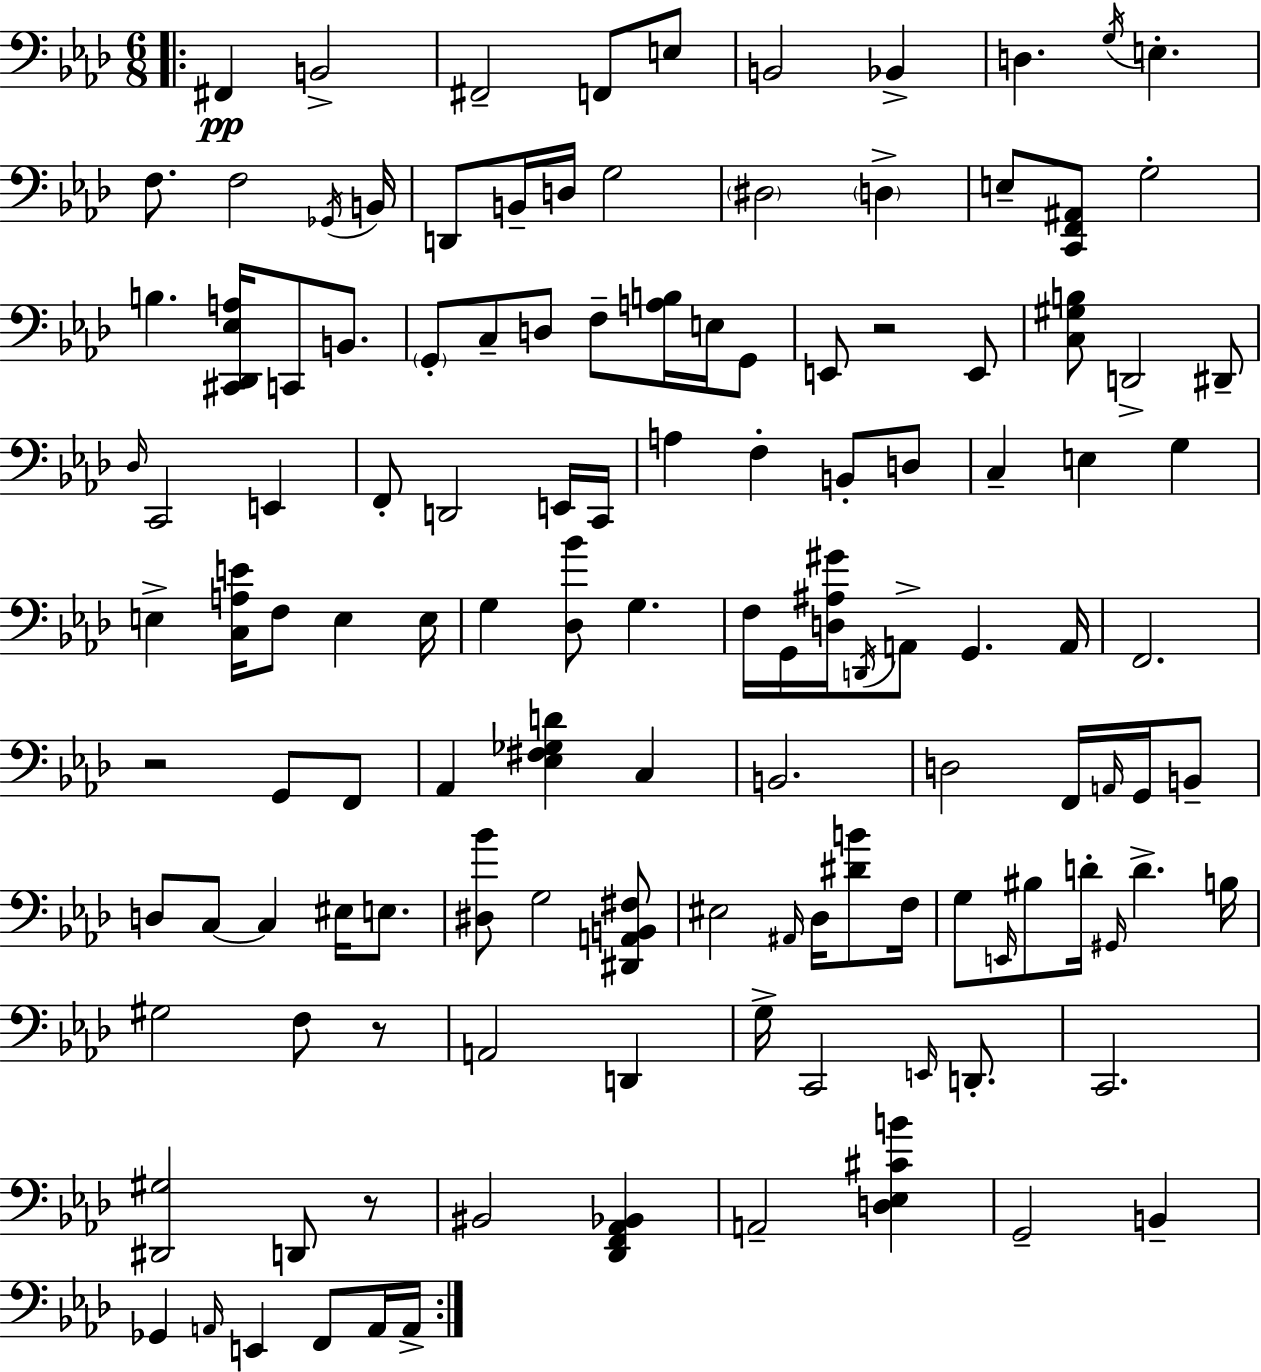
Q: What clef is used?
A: bass